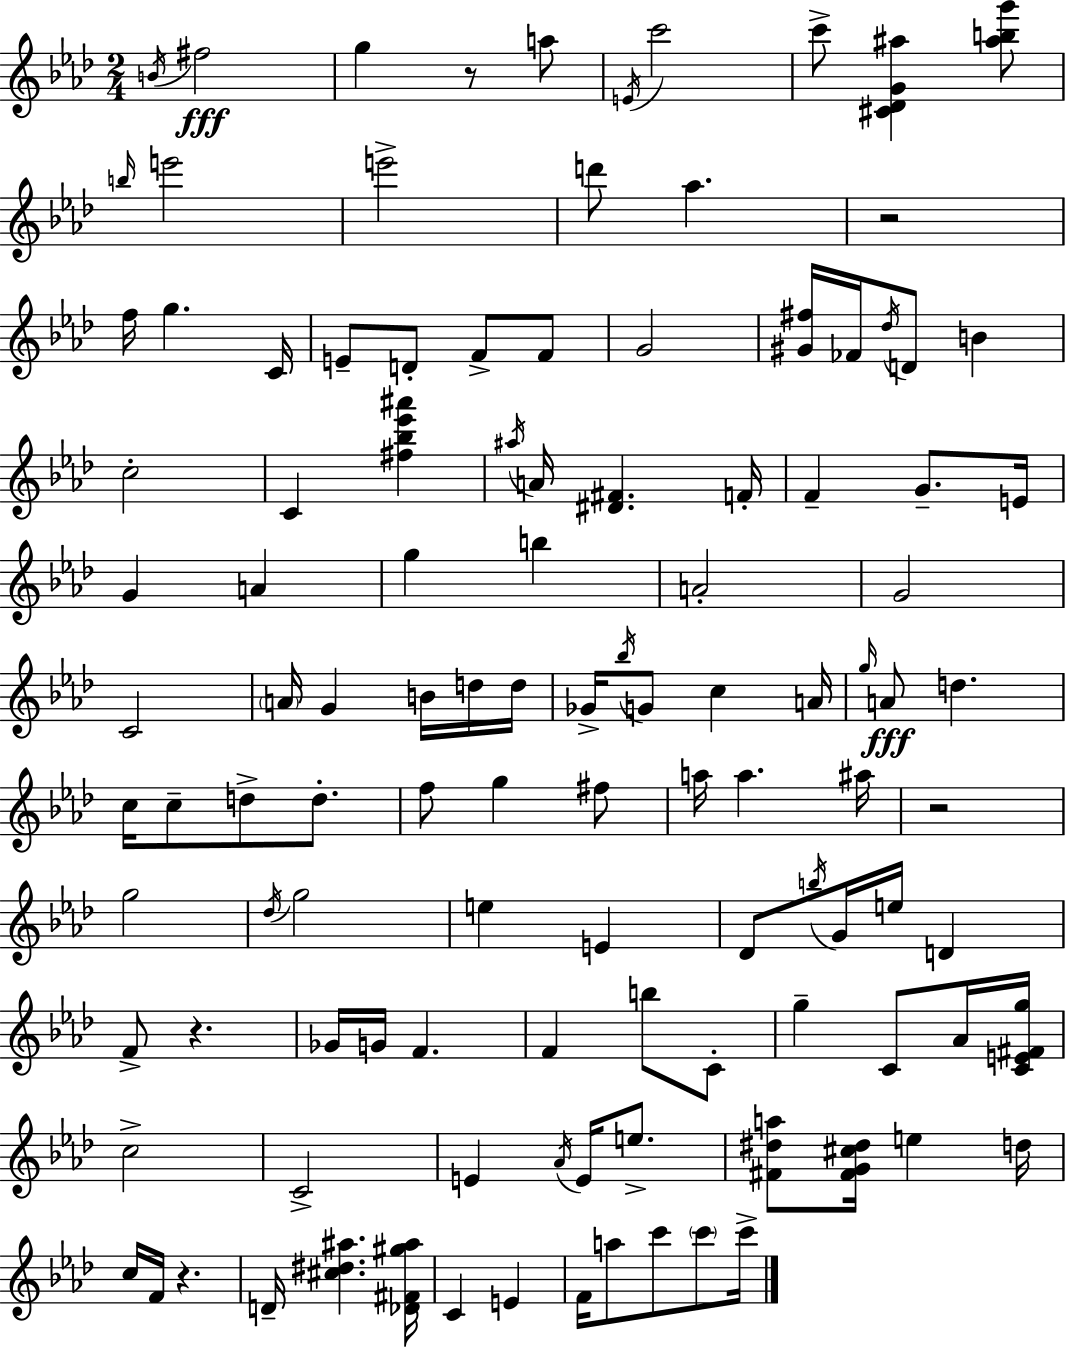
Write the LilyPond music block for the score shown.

{
  \clef treble
  \numericTimeSignature
  \time 2/4
  \key aes \major
  \acciaccatura { b'16 }\fff fis''2 | g''4 r8 a''8 | \acciaccatura { e'16 } c'''2 | c'''8-> <cis' des' g' ais''>4 <ais'' b'' g'''>8 | \break \grace { b''16 } e'''2 | e'''2-> | d'''8 aes''4. | r2 | \break f''16 g''4. c'16 | e'8-- d'8-. f'8-> f'8 | g'2 | <gis' fis''>16 fes'16 \acciaccatura { des''16 } d'8 b'4 | \break c''2-. | c'4 <fis'' bes'' ees''' ais'''>4 | \acciaccatura { ais''16 } a'16 <dis' fis'>4. f'16-. | f'4-- g'8.-- e'16 | \break g'4 a'4 | g''4 b''4 | a'2-. | g'2 | \break c'2 | \parenthesize a'16 g'4 b'16 d''16 d''16 | ges'16-> \acciaccatura { bes''16 } g'8 c''4 a'16 | \grace { g''16 } a'8\fff d''4. | \break c''16 c''8-- d''8-> d''8.-. | f''8 g''4 fis''8 | a''16 a''4. ais''16 | r2 | \break g''2 | \acciaccatura { des''16 } g''2 | e''4 e'4 | des'8 \acciaccatura { b''16 } g'16 e''16 d'4 | \break f'8-> r4. | ges'16 g'16 f'4. | f'4 b''8 c'8-. | g''4-- c'8 aes'16 <c' e' fis' g''>16 | \break c''2-> | c'2-> | e'4 \acciaccatura { aes'16 } e'16 e''8.-> | <fis' dis'' a''>8 <fis' g' cis'' dis''>16 e''4 d''16 | \break c''16 f'16 r4. | d'16-- <cis'' dis'' ais''>4. <des' fis' gis'' ais''>16 | c'4 e'4 | f'16 a''8 c'''8 \parenthesize c'''8 c'''16-> | \break \bar "|."
}